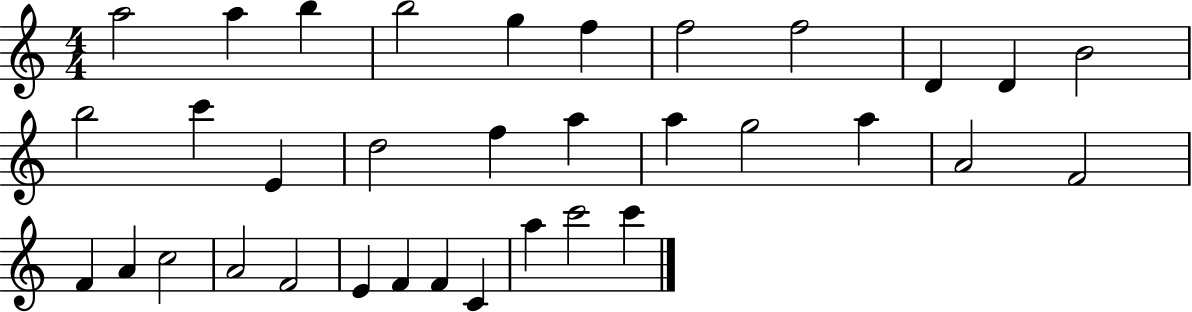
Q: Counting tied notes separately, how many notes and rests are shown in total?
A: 34